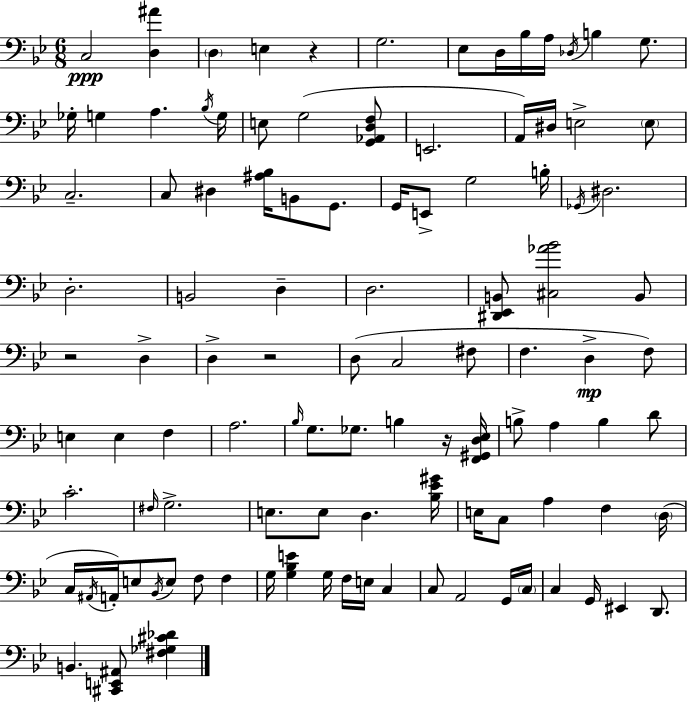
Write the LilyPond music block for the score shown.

{
  \clef bass
  \numericTimeSignature
  \time 6/8
  \key g \minor
  c2\ppp <d ais'>4 | \parenthesize d4 e4 r4 | g2. | ees8 d16 bes16 a16 \acciaccatura { des16 } b4 g8. | \break ges16-. g4 a4. \acciaccatura { bes16 } g16 | e8 g2( <g, aes, d f>8 | e,2. | a,16) dis16 e2-> \parenthesize e8 | \break c2.-- | c8 dis4 <ais bes>16 b,8 g,8. | g,16 e,8-> g2 b16-. | \acciaccatura { ges,16 } dis2. | \break d2.-. | b,2 d4-- | d2. | <dis, ees, b,>8 <cis aes' bes'>2 b,8 | \break r2 d4-> | d4-> r2 | d8( c2 fis8 | f4. d4->\mp f8) | \break e4 e4 f4 | a2. | \grace { bes16 } g8. ges8. b4 r16 <f, gis, d ees>16 | b8-> a4 b4 d'8 | \break c'2.-. | \grace { fis16 } g2.-> | e8. e8 d4. <bes ees' gis'>16 | e16 c8 a4 f4 \parenthesize d16( | \break c16 \acciaccatura { ais,16 }) a,16-. e8 \acciaccatura { bes,16 } e8 f8 f4 | g16 <g bes e'>4 g16 f16 e16 c4 | c8 a,2 g,16 \parenthesize c16 | c4 g,16 eis,4 d,8. | \break b,4. <cis, e, ais,>8 <fis ges cis' des'>4 | \bar "|."
}